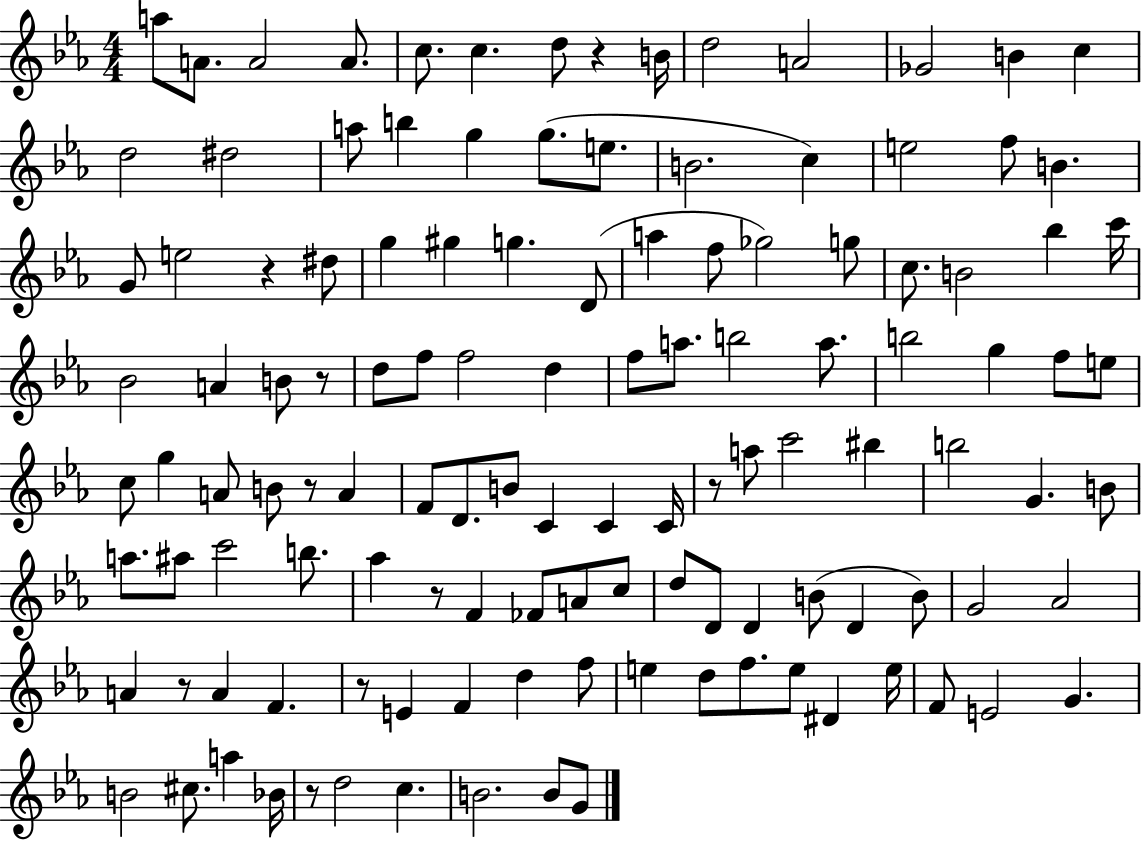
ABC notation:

X:1
T:
M:4/4
L:1/8
K:Eb
=a =A3/2 =A4 =A3/2 | c3/2 c3 d z2 =B/2 | d4 =A4 | _G4 =B2 c2 |
d4 ^d4 | =a =b2 g2 (g3/2 =e3/2 | =B6 c2) | =e4 f =B3 |
G =e4 z2 ^d | g2 ^g2 =g3 (D | =a2 f _g4) =g | c3/2 =B4 _b2 c'/2 |
B4 =A2 =B z | d f f4 d2 | f =a3/2 =b4 =a3/2 | =b4 g2 f =e |
c g2 =A =B z =A2 | F D3/2 =B C2 C2 C/2 | z =a c'4 ^b2 | =b4 G3 =B |
=a3/2 ^a c'4 =b3/2 | a2 z F2 _F =A c | d D D2 (=B D2 =B) | G4 A4 |
=A2 z =A2 F3 | z =E2 F2 d2 f | =e2 d f3/2 =e ^D2 =e/2 | F =E4 G3 |
=B4 ^c3/2 =a2 _B/2 | z d4 c3 | =B6 =B G |]